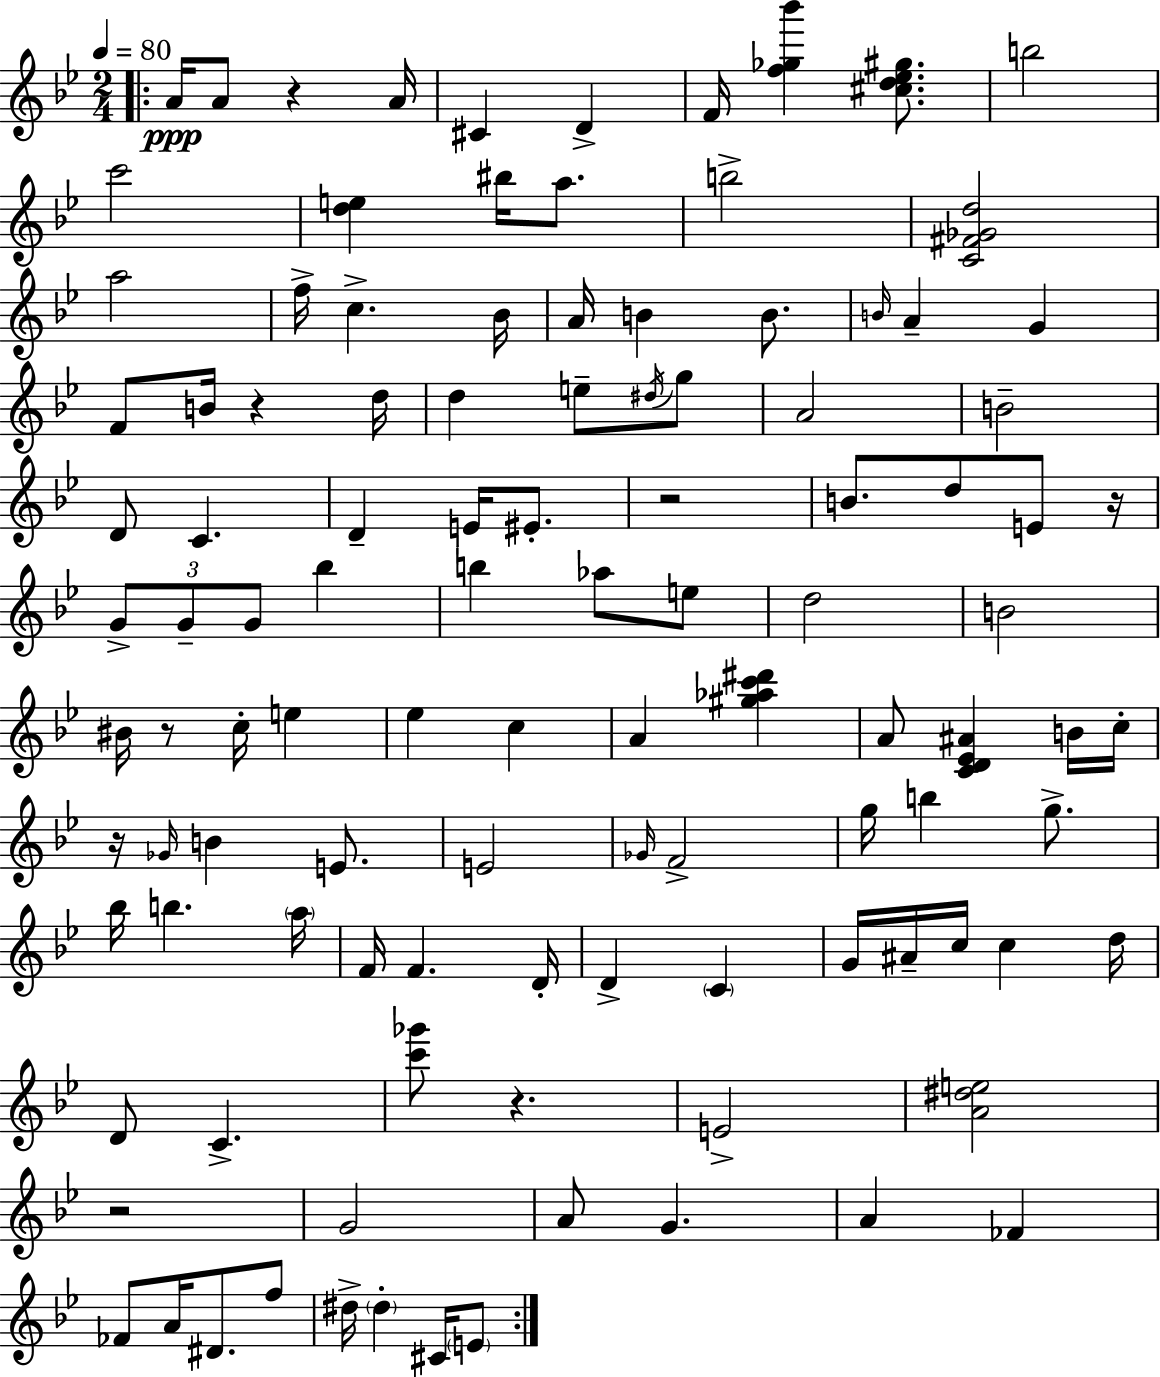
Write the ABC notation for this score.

X:1
T:
M:2/4
L:1/8
Q:1/4=80
K:Gm
|: !ppp!A/2 A z2 A/2 | ^C2 !accent!D2 | F/2 [f_gb']2 [^cde^g]3/2 | =b4 |
c'4 | [d=e]2 ^b/2 a3/2 | !accent!=b4 | [C^F_Gd]4 |
a4 | !accent!f/2 !accent!c3 B/2 | A/2 =B2 =B3/2 | {=B/2} !tenuto!A2 G2 |
F =B/2 z2 d/2 | d2 !tenuto!=e {/^d/2} g | A4 | !tenuto!=B4 |
D C3 | !tenuto!D2 =E/2 .^E3/2 | z4 | =B3/2 d =E z/2 |
(3!accent!G !tenuto!G G b2 | =b2 _a =e | d4 | =B4 |
^B/2 z .c/2 =e2 | e2 c2 | A2 [^g_ac'^d']2 | A [CDE^A]2 =B/2 .c/2 |
z/2 {_G/2} =B2 =E3/2 | =E4 | {_G/2} !accent!F4 | g/2 =b2 !accent!g3/2 |
b/2 =b3 a/2 | F/2 F3 .D/2 | !accent!D2 C2 | G/2 !tenuto!^A/2 c/2 c2 d/2 |
D !accent!C3 | [c'_g'] z3 | !accent!=E4 | [A^d=e]4 |
z4 | G4 | A G3 | A2 _F2 |
_F A/2 ^D3/2 =f | !accent!^d/2 .^d2 ^C/2 =E :|